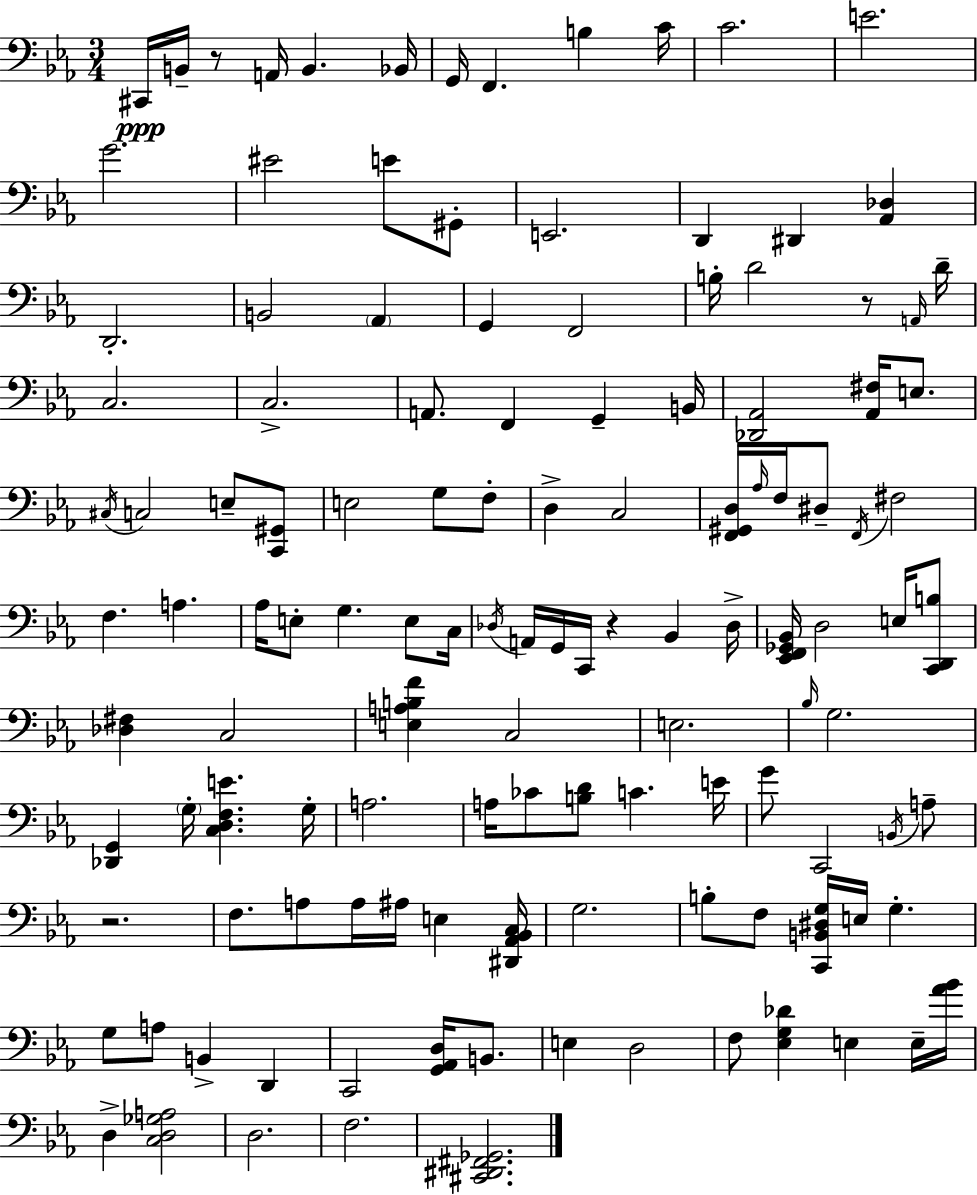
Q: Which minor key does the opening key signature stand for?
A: C minor